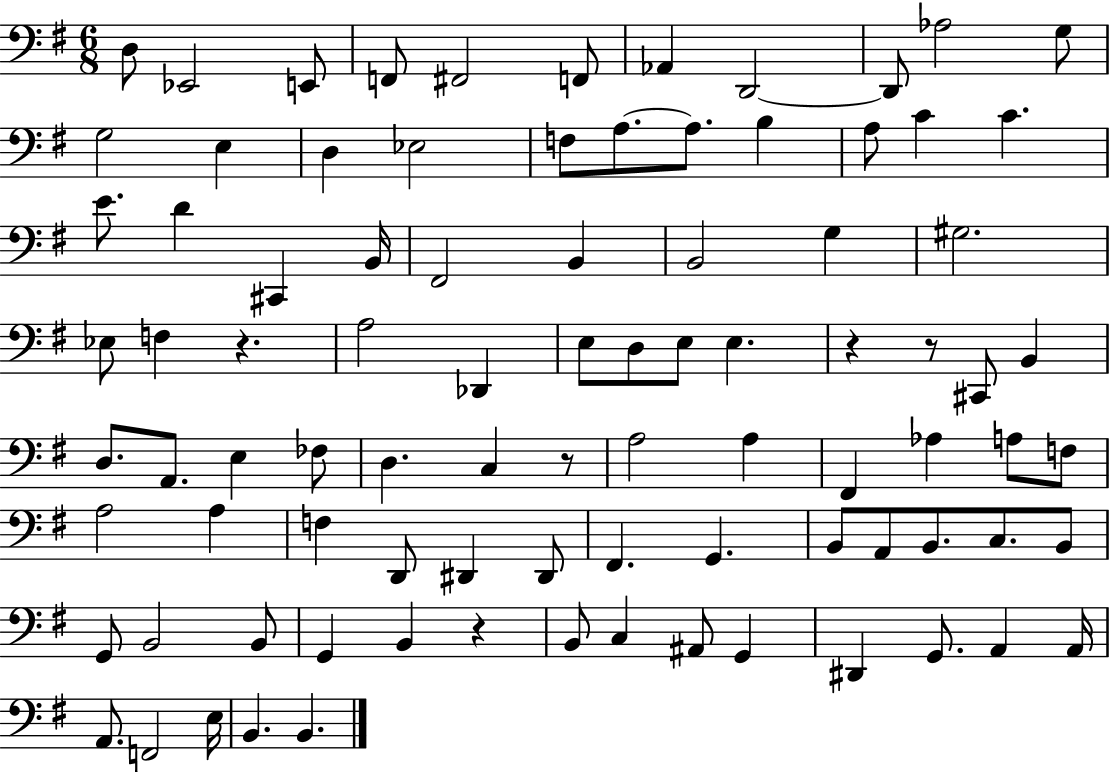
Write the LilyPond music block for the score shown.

{
  \clef bass
  \numericTimeSignature
  \time 6/8
  \key g \major
  d8 ees,2 e,8 | f,8 fis,2 f,8 | aes,4 d,2~ | d,8 aes2 g8 | \break g2 e4 | d4 ees2 | f8 a8.~ a8. b4 | a8 c'4 c'4. | \break e'8. d'4 cis,4 b,16 | fis,2 b,4 | b,2 g4 | gis2. | \break ees8 f4 r4. | a2 des,4 | e8 d8 e8 e4. | r4 r8 cis,8 b,4 | \break d8. a,8. e4 fes8 | d4. c4 r8 | a2 a4 | fis,4 aes4 a8 f8 | \break a2 a4 | f4 d,8 dis,4 dis,8 | fis,4. g,4. | b,8 a,8 b,8. c8. b,8 | \break g,8 b,2 b,8 | g,4 b,4 r4 | b,8 c4 ais,8 g,4 | dis,4 g,8. a,4 a,16 | \break a,8. f,2 e16 | b,4. b,4. | \bar "|."
}